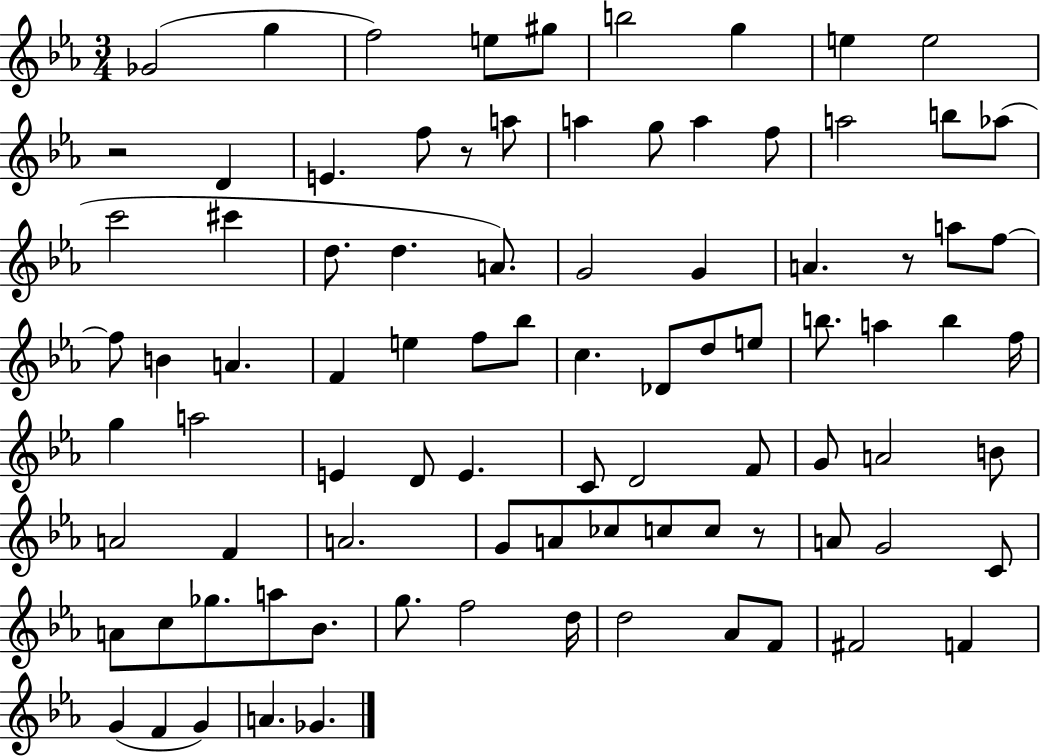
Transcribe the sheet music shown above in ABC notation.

X:1
T:
M:3/4
L:1/8
K:Eb
(_G4 =g2 | f4) =e ^g | =b4 g2 | =e2 =e4 |
z4 D2 | =E3 f z =a | =a2 g =a2 f | =a4 =b (_a |
c'4 ^c'2 | d3/2 d3 =A3/2) | G4 G2 | =A3 z =a f- |
f =B2 =A3 | F2 =e2 f b | c3 _D =d =e | =b3/2 =a2 =b2 f/2 |
g2 =a4 | =E2 D =E3 | C D4 F | G =A4 =B |
=A4 F2 | =A6 | G =A _c =c =c z | =A G4 C |
=A c _g3/2 =a B3/2 | g3/2 f4 d/2 | d4 A F | ^F4 =F2 |
(G2 F2 G2) | =A3 _G3 |]